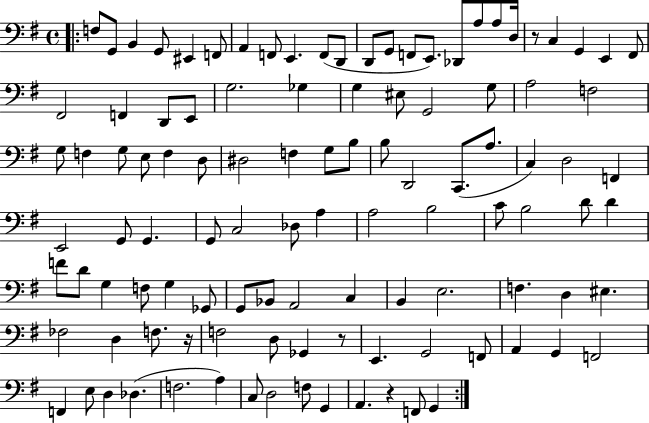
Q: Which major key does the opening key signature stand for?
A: G major